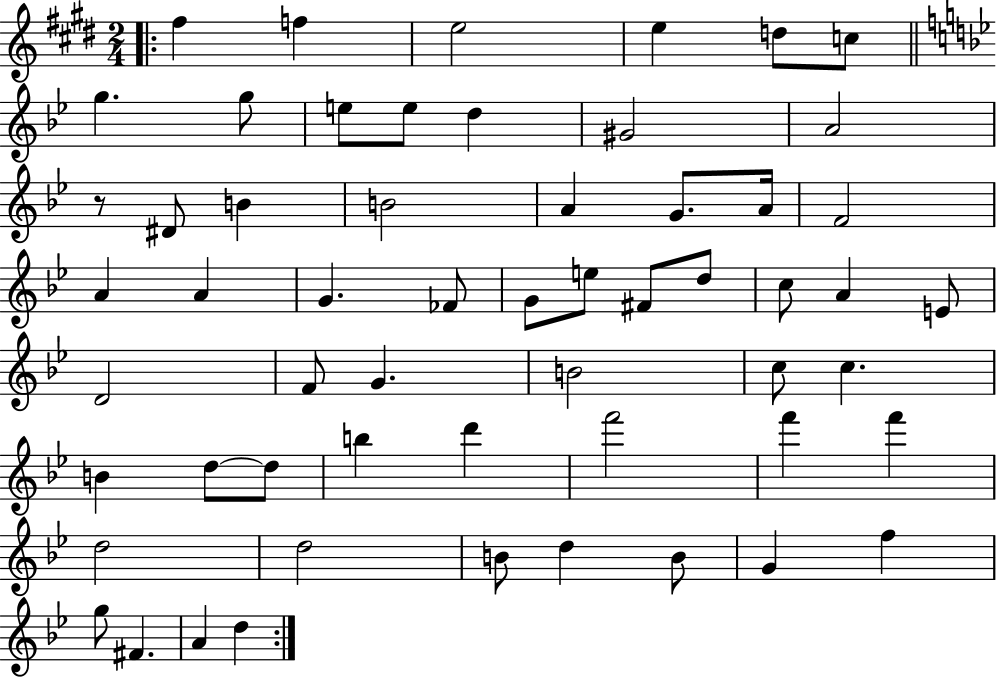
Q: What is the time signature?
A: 2/4